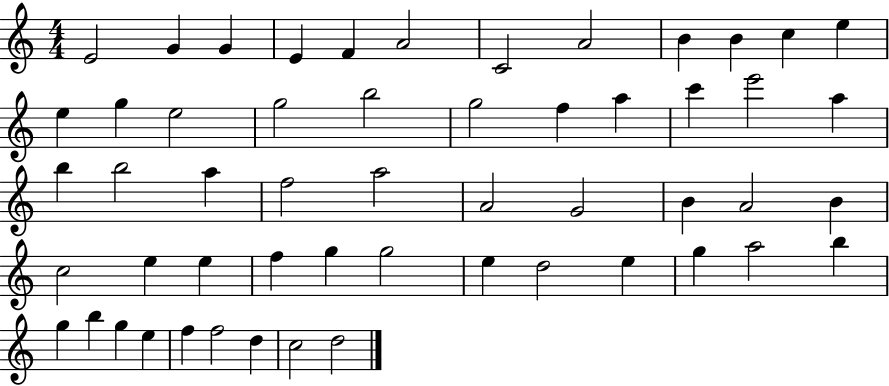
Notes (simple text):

E4/h G4/q G4/q E4/q F4/q A4/h C4/h A4/h B4/q B4/q C5/q E5/q E5/q G5/q E5/h G5/h B5/h G5/h F5/q A5/q C6/q E6/h A5/q B5/q B5/h A5/q F5/h A5/h A4/h G4/h B4/q A4/h B4/q C5/h E5/q E5/q F5/q G5/q G5/h E5/q D5/h E5/q G5/q A5/h B5/q G5/q B5/q G5/q E5/q F5/q F5/h D5/q C5/h D5/h